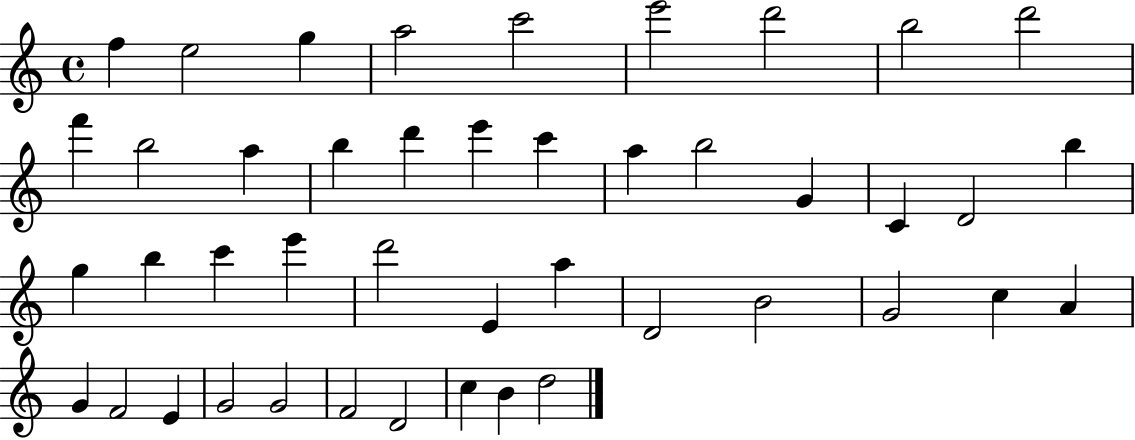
{
  \clef treble
  \time 4/4
  \defaultTimeSignature
  \key c \major
  f''4 e''2 g''4 | a''2 c'''2 | e'''2 d'''2 | b''2 d'''2 | \break f'''4 b''2 a''4 | b''4 d'''4 e'''4 c'''4 | a''4 b''2 g'4 | c'4 d'2 b''4 | \break g''4 b''4 c'''4 e'''4 | d'''2 e'4 a''4 | d'2 b'2 | g'2 c''4 a'4 | \break g'4 f'2 e'4 | g'2 g'2 | f'2 d'2 | c''4 b'4 d''2 | \break \bar "|."
}